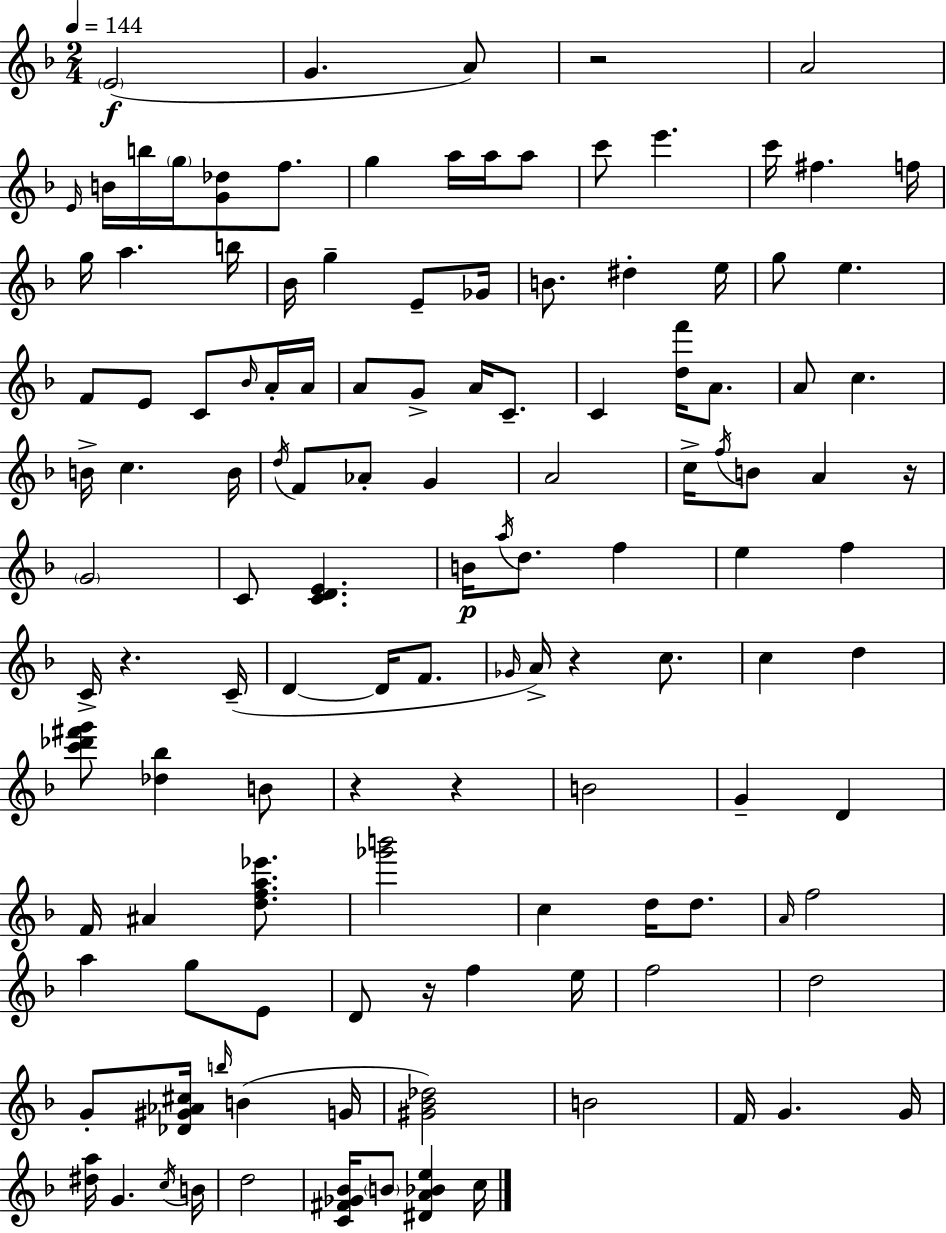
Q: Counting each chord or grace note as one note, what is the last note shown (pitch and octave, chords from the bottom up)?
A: C5